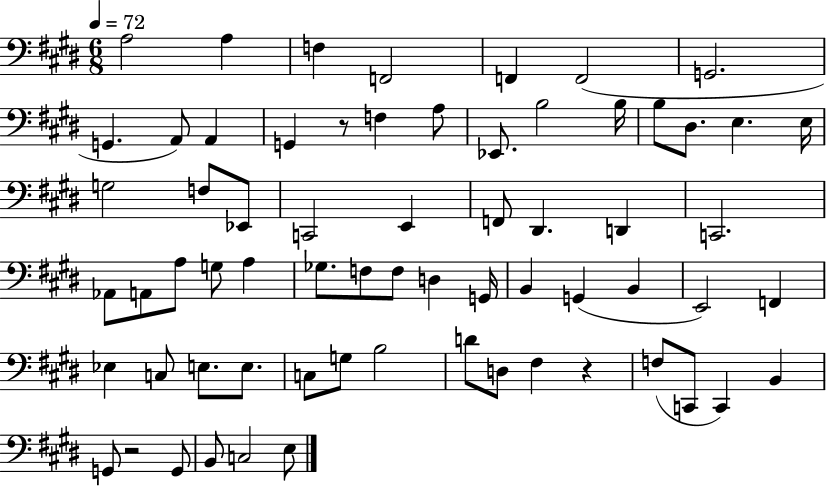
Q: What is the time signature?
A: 6/8